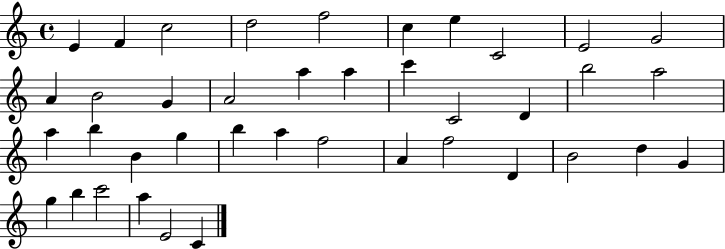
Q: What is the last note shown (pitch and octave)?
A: C4